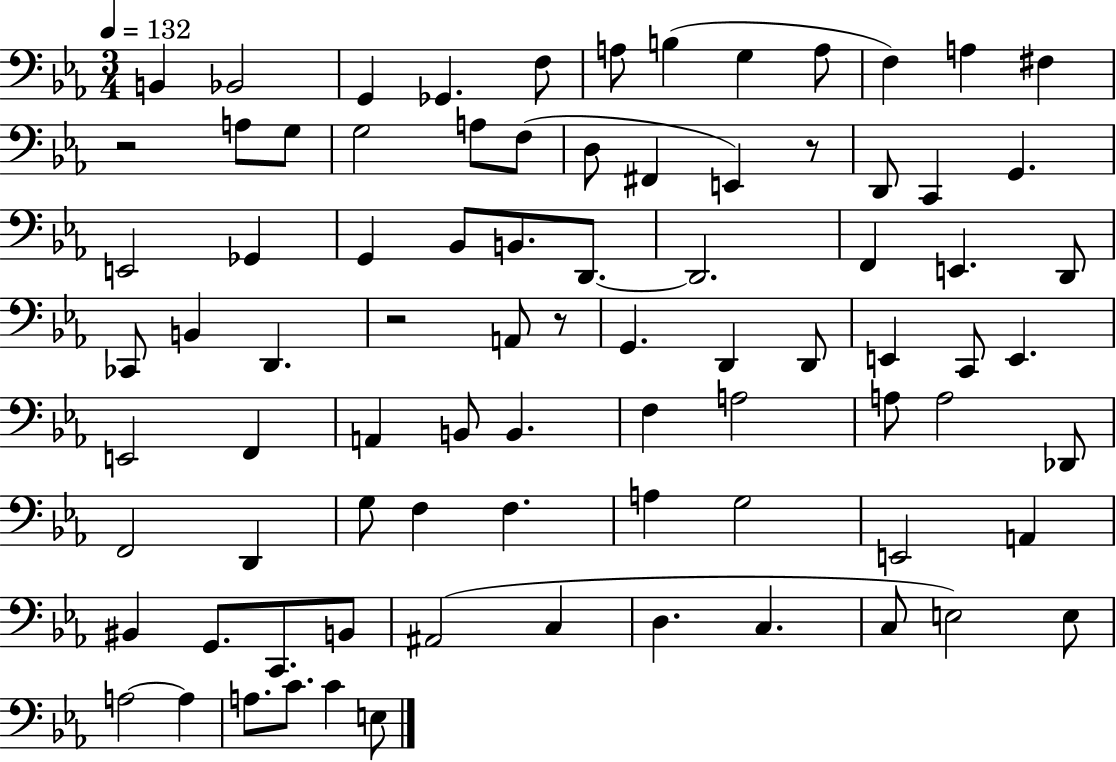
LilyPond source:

{
  \clef bass
  \numericTimeSignature
  \time 3/4
  \key ees \major
  \tempo 4 = 132
  b,4 bes,2 | g,4 ges,4. f8 | a8 b4( g4 a8 | f4) a4 fis4 | \break r2 a8 g8 | g2 a8 f8( | d8 fis,4 e,4) r8 | d,8 c,4 g,4. | \break e,2 ges,4 | g,4 bes,8 b,8. d,8.~ | d,2. | f,4 e,4. d,8 | \break ces,8 b,4 d,4. | r2 a,8 r8 | g,4. d,4 d,8 | e,4 c,8 e,4. | \break e,2 f,4 | a,4 b,8 b,4. | f4 a2 | a8 a2 des,8 | \break f,2 d,4 | g8 f4 f4. | a4 g2 | e,2 a,4 | \break bis,4 g,8. c,8. b,8 | ais,2( c4 | d4. c4. | c8 e2) e8 | \break a2~ a4 | a8. c'8. c'4 e8 | \bar "|."
}